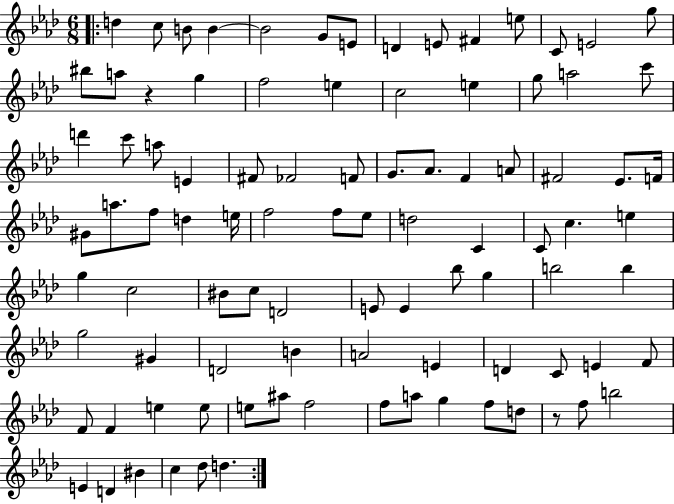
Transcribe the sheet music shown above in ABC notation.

X:1
T:
M:6/8
L:1/8
K:Ab
|: =d2 c =B =B2- | =B4 G =E | =D2 =E ^F2 =e | C =E4 g |
^b =a z2 g2 | f4 =e2 | c4 =e2 | g =a4 c' |
=d'2 c' =a =E2 | ^F _F4 =F | G3/2 A3/2 F2 =A | ^F4 E3/2 =F/2 |
^G =a3/2 f =d2 =e/2 | f4 f e | =d4 C2 | C c3 =e2 |
g2 c4 | ^B c =D4 | =E =E2 b g2 | =b4 =b2 |
g4 ^G2 | =D4 =B2 | =A4 =E2 | =D2 C =E2 F |
F F2 =e2 =e | =e ^a f4 | f =a g2 f =d | z f =b4 |
=E2 =D2 ^B2 | c2 d =d3 :|